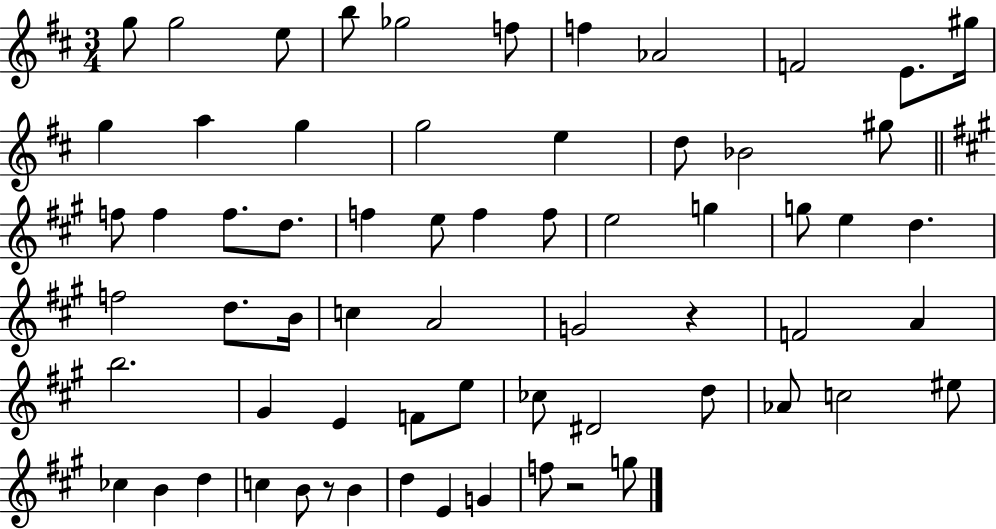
G5/e G5/h E5/e B5/e Gb5/h F5/e F5/q Ab4/h F4/h E4/e. G#5/s G5/q A5/q G5/q G5/h E5/q D5/e Bb4/h G#5/e F5/e F5/q F5/e. D5/e. F5/q E5/e F5/q F5/e E5/h G5/q G5/e E5/q D5/q. F5/h D5/e. B4/s C5/q A4/h G4/h R/q F4/h A4/q B5/h. G#4/q E4/q F4/e E5/e Cb5/e D#4/h D5/e Ab4/e C5/h E#5/e Cb5/q B4/q D5/q C5/q B4/e R/e B4/q D5/q E4/q G4/q F5/e R/h G5/e